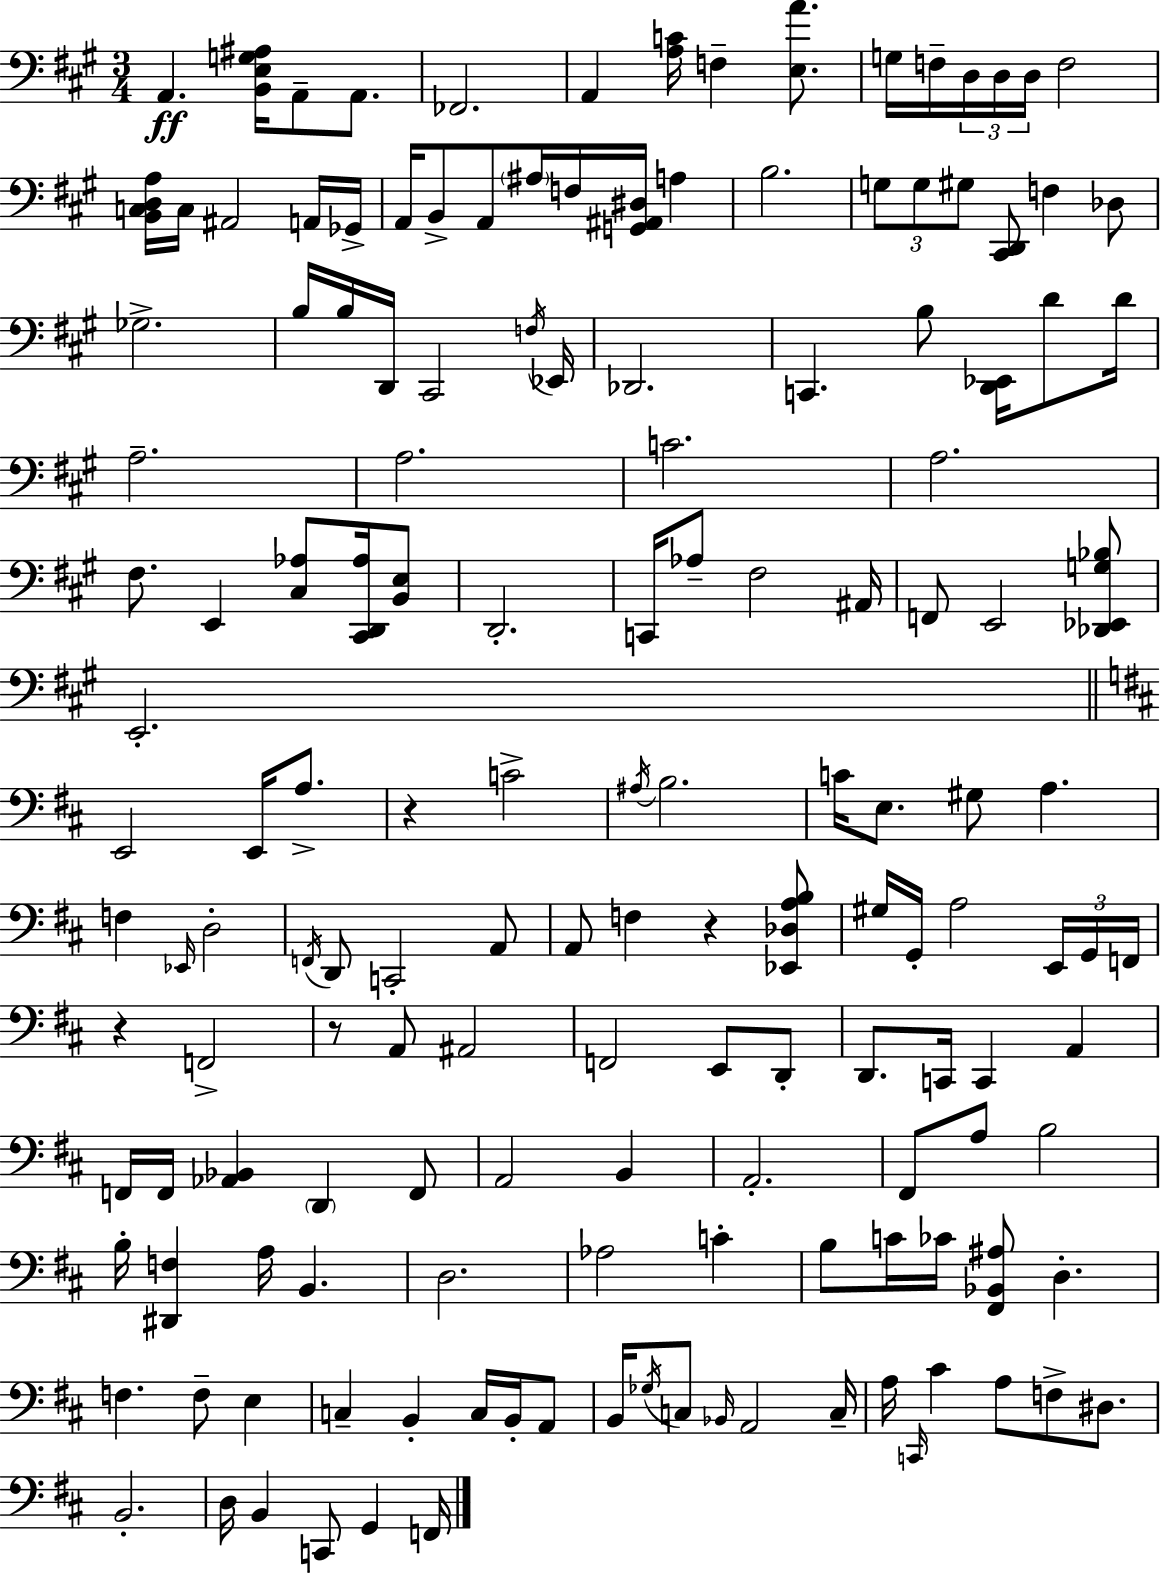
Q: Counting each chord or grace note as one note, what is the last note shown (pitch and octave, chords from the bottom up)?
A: F2